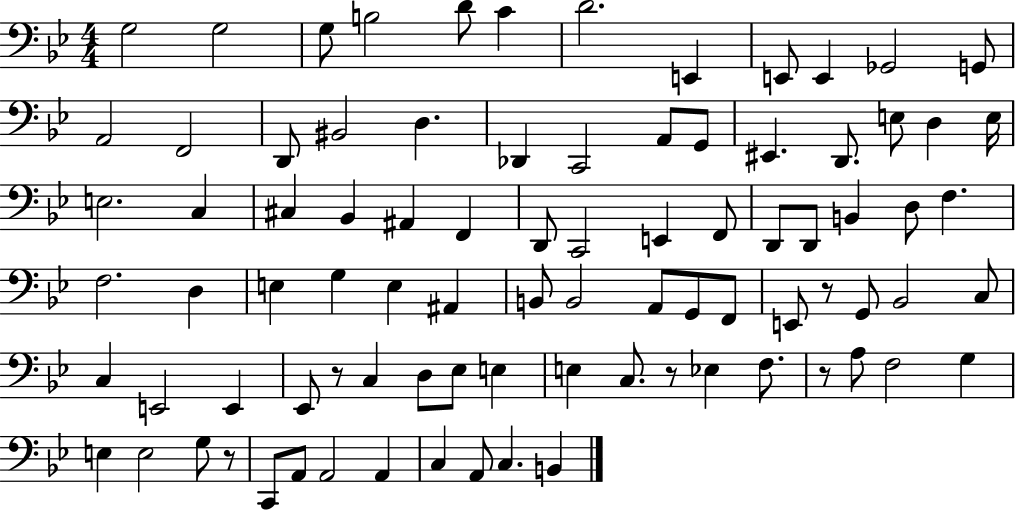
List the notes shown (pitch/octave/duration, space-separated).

G3/h G3/h G3/e B3/h D4/e C4/q D4/h. E2/q E2/e E2/q Gb2/h G2/e A2/h F2/h D2/e B#2/h D3/q. Db2/q C2/h A2/e G2/e E#2/q. D2/e. E3/e D3/q E3/s E3/h. C3/q C#3/q Bb2/q A#2/q F2/q D2/e C2/h E2/q F2/e D2/e D2/e B2/q D3/e F3/q. F3/h. D3/q E3/q G3/q E3/q A#2/q B2/e B2/h A2/e G2/e F2/e E2/e R/e G2/e Bb2/h C3/e C3/q E2/h E2/q Eb2/e R/e C3/q D3/e Eb3/e E3/q E3/q C3/e. R/e Eb3/q F3/e. R/e A3/e F3/h G3/q E3/q E3/h G3/e R/e C2/e A2/e A2/h A2/q C3/q A2/e C3/q. B2/q